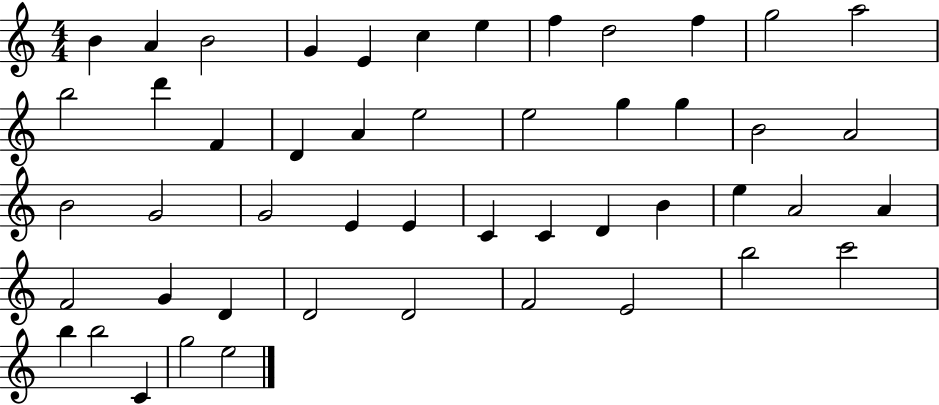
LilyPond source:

{
  \clef treble
  \numericTimeSignature
  \time 4/4
  \key c \major
  b'4 a'4 b'2 | g'4 e'4 c''4 e''4 | f''4 d''2 f''4 | g''2 a''2 | \break b''2 d'''4 f'4 | d'4 a'4 e''2 | e''2 g''4 g''4 | b'2 a'2 | \break b'2 g'2 | g'2 e'4 e'4 | c'4 c'4 d'4 b'4 | e''4 a'2 a'4 | \break f'2 g'4 d'4 | d'2 d'2 | f'2 e'2 | b''2 c'''2 | \break b''4 b''2 c'4 | g''2 e''2 | \bar "|."
}